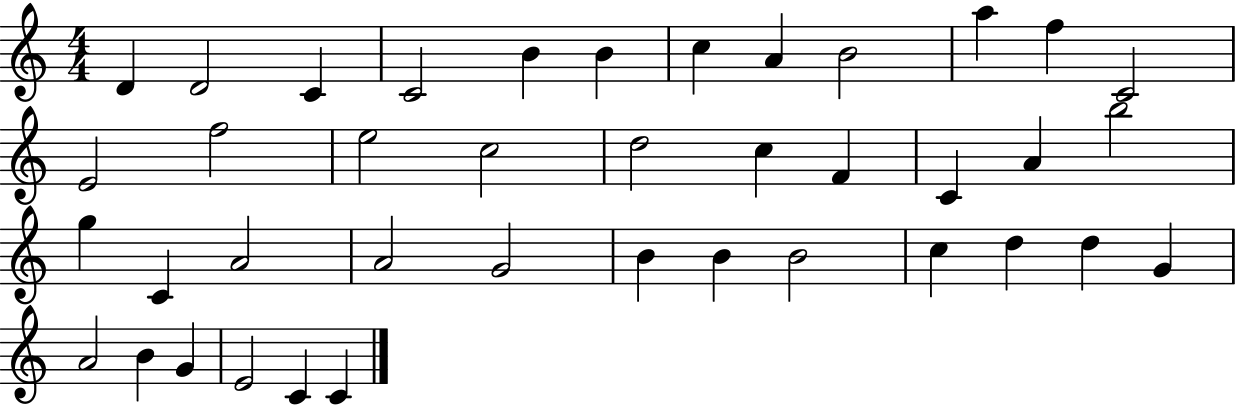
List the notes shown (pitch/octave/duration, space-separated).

D4/q D4/h C4/q C4/h B4/q B4/q C5/q A4/q B4/h A5/q F5/q C4/h E4/h F5/h E5/h C5/h D5/h C5/q F4/q C4/q A4/q B5/h G5/q C4/q A4/h A4/h G4/h B4/q B4/q B4/h C5/q D5/q D5/q G4/q A4/h B4/q G4/q E4/h C4/q C4/q